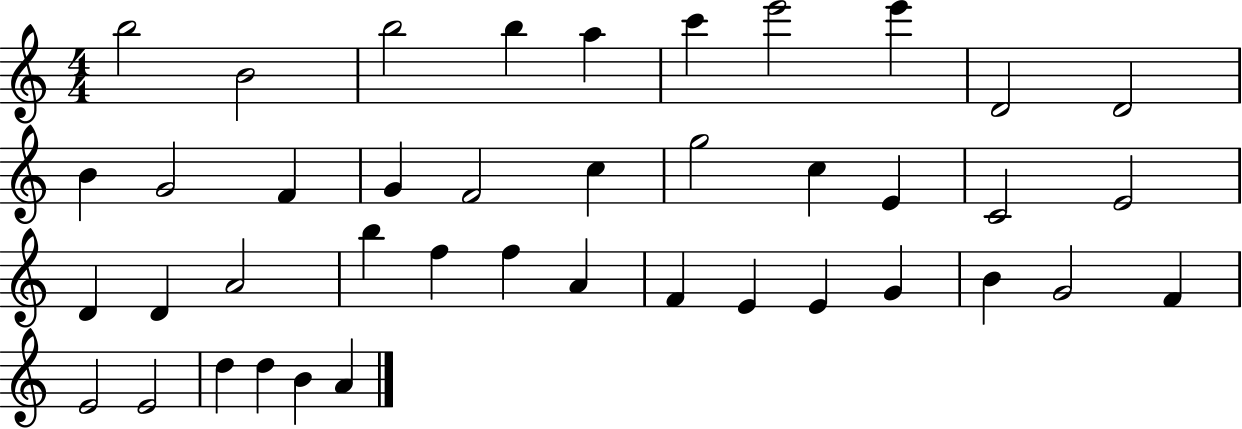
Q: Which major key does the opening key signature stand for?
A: C major